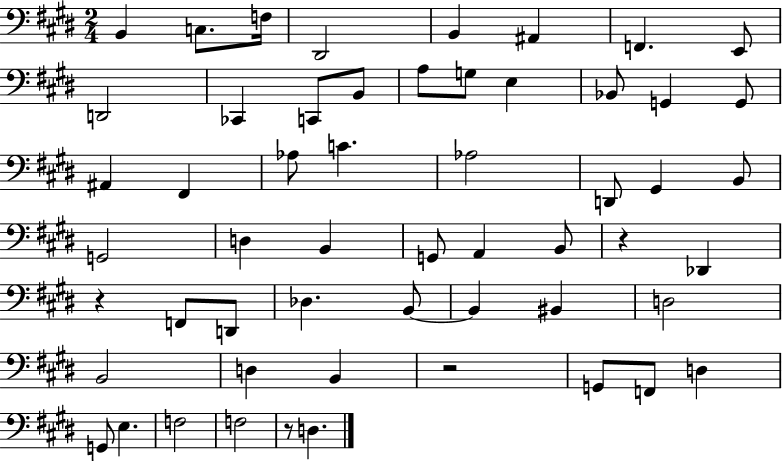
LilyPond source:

{
  \clef bass
  \numericTimeSignature
  \time 2/4
  \key e \major
  b,4 c8. f16 | dis,2 | b,4 ais,4 | f,4. e,8 | \break d,2 | ces,4 c,8 b,8 | a8 g8 e4 | bes,8 g,4 g,8 | \break ais,4 fis,4 | aes8 c'4. | aes2 | d,8 gis,4 b,8 | \break g,2 | d4 b,4 | g,8 a,4 b,8 | r4 des,4 | \break r4 f,8 d,8 | des4. b,8~ | b,4 bis,4 | d2 | \break b,2 | d4 b,4 | r2 | g,8 f,8 d4 | \break g,8 e4. | f2 | f2 | r8 d4. | \break \bar "|."
}